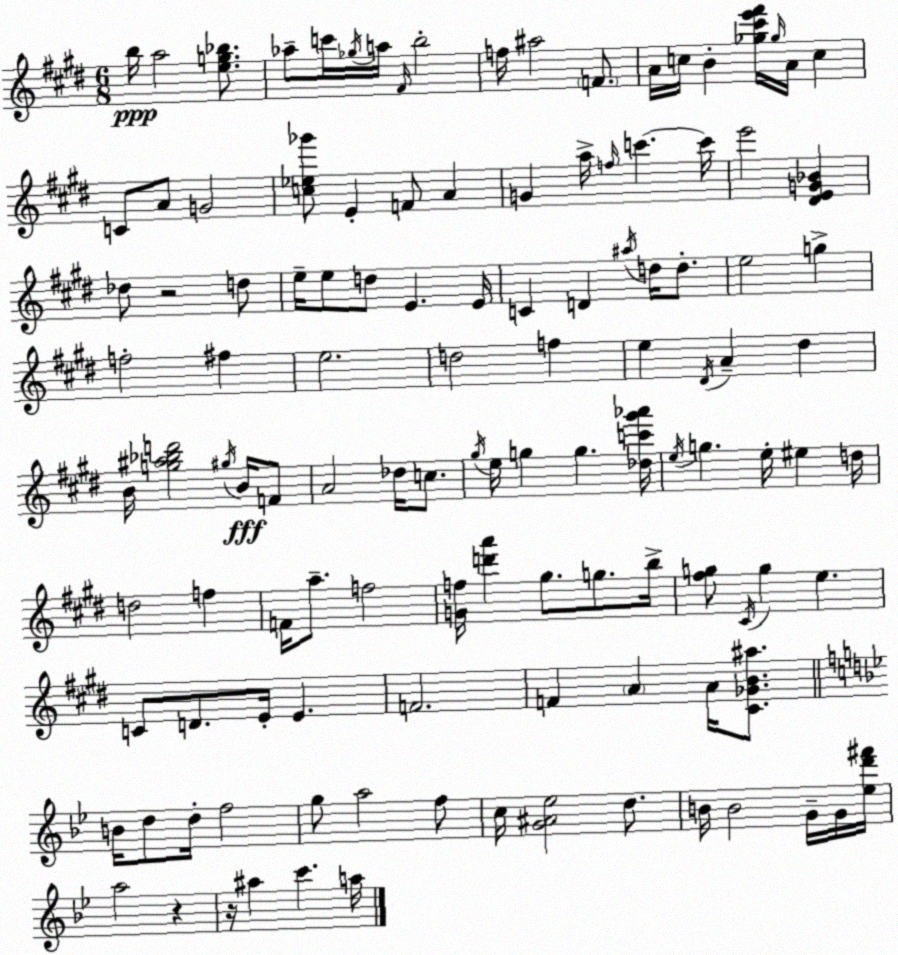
X:1
T:
M:6/8
L:1/8
K:E
!ppp!b/2 a4 [e=g_b]3/2 | !tenuto!_a =c'/2 {/_g/2} =a/2 {F/2} .b4 | =f/2 ^a4 =F3/2 | A/2 =c/2 .B2 [_g^c'e'f']/2 {_g/2} A/2 =c2 |
=C A =G4 | [=c_e_g'] .=E2 =F A2 | =G2 !accent!a/2 {=f/2} =c'3- =c'/2 | e'4 [DE=G_B]2 |
_d z4 =d | !tenuto!e/2 e =d E3 E/2 | =C2 =D2 {/^a/2} =d/2 .=d3/2 | e4 !accent!=g2 |
.=f4 ^f2 | e6 | =d4 =f2 | e2 {/D/2} !tenuto!A2 d2 |
B/2 [=g^a_b=d']4 {/^g/2} !fff!=B/2 =F | A4 _d/2 =c3/2 | {/g/2} e/2 =g2 =g3 [_d=c'^g'_a']/2 | {/e/2} =g3 .e/2 ^e2 =d/2 |
=d4 =f2 | =F/2 !tenuto!a3/2 =f4 | [=G=f]/2 [=d'a']2 ^g3/2 =g3/2 !accent!b/2 | [f=g] {/C/2} =g2 e3 |
=C =D3/2 .E/2 E3 | =F6 | =F2 A2 A/2 [C_GB^a]3/2 ||
K:Bb
=B/2 d .d/2 f4 | g a4 f | c/2 [G^Ae]4 d3/2 | =B/2 =B4 !tenuto!G/2 G/2 [ed'^f']/2 |
a4 z2 | z/2 ^a2 c'3 =a/2 |]